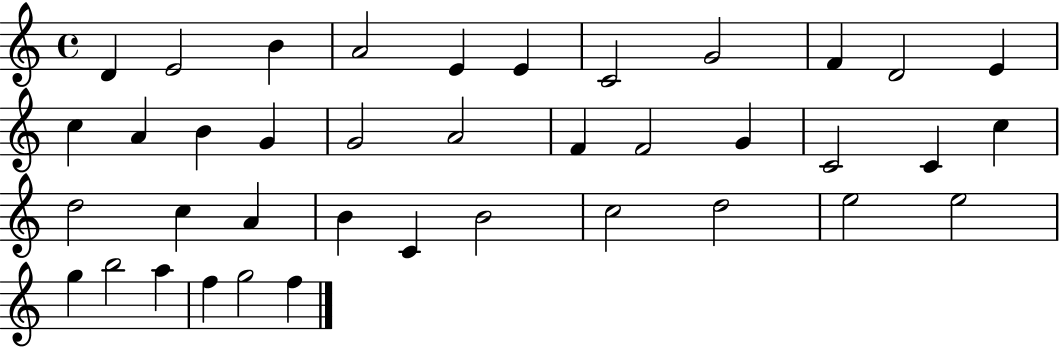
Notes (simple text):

D4/q E4/h B4/q A4/h E4/q E4/q C4/h G4/h F4/q D4/h E4/q C5/q A4/q B4/q G4/q G4/h A4/h F4/q F4/h G4/q C4/h C4/q C5/q D5/h C5/q A4/q B4/q C4/q B4/h C5/h D5/h E5/h E5/h G5/q B5/h A5/q F5/q G5/h F5/q